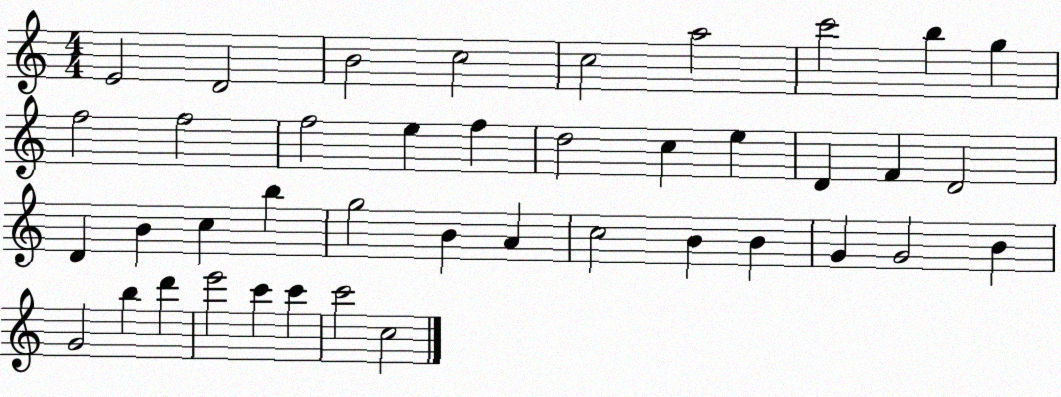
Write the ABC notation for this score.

X:1
T:
M:4/4
L:1/8
K:C
E4 D4 | B4 c4 | c4 a4 | c'4 b2 g2 |
f4 f4 | f4 e2 f2 | d4 c2 e2 | D2 F2 D4 |
D2 B2 c2 b2 | g4 B2 A2 | c4 B2 B2 | G2 G4 B2 |
G4 b2 d'2 | e'4 c'2 c'2 | c'4 c4 |]